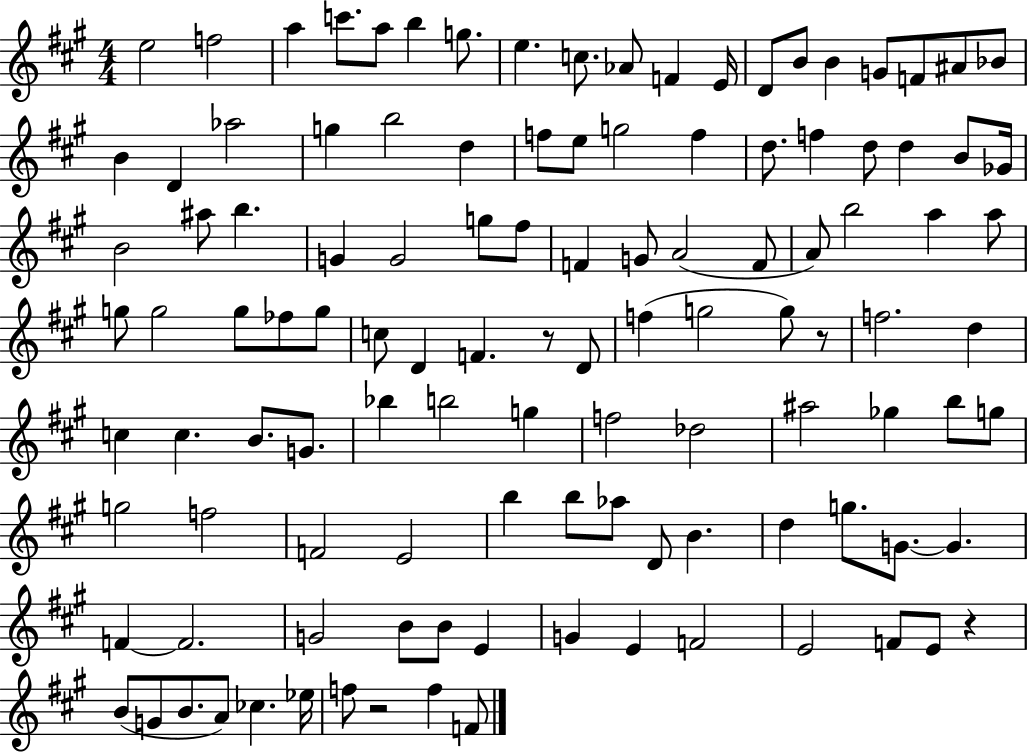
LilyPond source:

{
  \clef treble
  \numericTimeSignature
  \time 4/4
  \key a \major
  e''2 f''2 | a''4 c'''8. a''8 b''4 g''8. | e''4. c''8. aes'8 f'4 e'16 | d'8 b'8 b'4 g'8 f'8 ais'8 bes'8 | \break b'4 d'4 aes''2 | g''4 b''2 d''4 | f''8 e''8 g''2 f''4 | d''8. f''4 d''8 d''4 b'8 ges'16 | \break b'2 ais''8 b''4. | g'4 g'2 g''8 fis''8 | f'4 g'8 a'2( f'8 | a'8) b''2 a''4 a''8 | \break g''8 g''2 g''8 fes''8 g''8 | c''8 d'4 f'4. r8 d'8 | f''4( g''2 g''8) r8 | f''2. d''4 | \break c''4 c''4. b'8. g'8. | bes''4 b''2 g''4 | f''2 des''2 | ais''2 ges''4 b''8 g''8 | \break g''2 f''2 | f'2 e'2 | b''4 b''8 aes''8 d'8 b'4. | d''4 g''8. g'8.~ g'4. | \break f'4~ f'2. | g'2 b'8 b'8 e'4 | g'4 e'4 f'2 | e'2 f'8 e'8 r4 | \break b'8( g'8 b'8. a'8) ces''4. ees''16 | f''8 r2 f''4 f'8 | \bar "|."
}